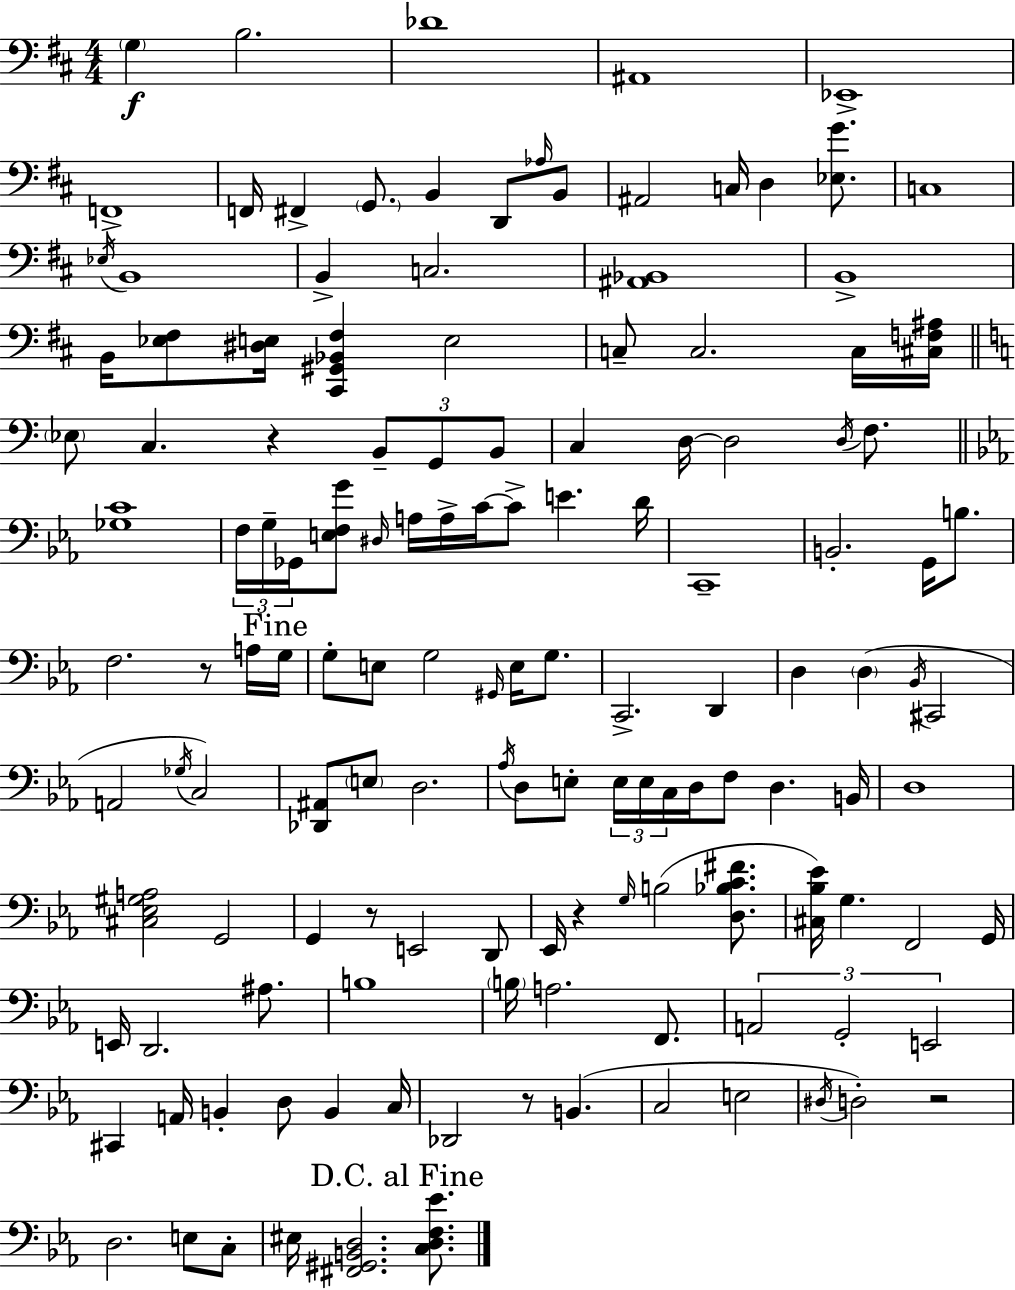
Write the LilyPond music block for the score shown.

{
  \clef bass
  \numericTimeSignature
  \time 4/4
  \key d \major
  \parenthesize g4\f b2. | des'1 | ais,1 | ees,1-> | \break f,1-> | f,16 fis,4-> \parenthesize g,8. b,4 d,8 \grace { aes16 } b,8 | ais,2 c16 d4 <ees g'>8. | c1 | \break \acciaccatura { ees16 } b,1 | b,4-> c2. | <ais, bes,>1 | b,1-> | \break b,16 <ees fis>8 <dis e>16 <cis, gis, bes, fis>4 e2 | c8-- c2. c16 <cis f ais>16 | \bar "||" \break \key c \major \parenthesize ees8 c4. r4 \tuplet 3/2 { b,8-- g,8 b,8 } | c4 d16~ d2 \acciaccatura { d16 } f8. | \bar "||" \break \key ees \major <ges c'>1 | \tuplet 3/2 { f16 g16-- ges,16 } <e f g'>8 \grace { dis16 } a16 a16-> c'16~ c'8-> e'4. d'16 | c,1-- | b,2.-. g,16 b8. | \break f2. r8 a16 g16 | \once \override Score.RehearsalMark.break-visibility = #begin-of-line-invisible \once \override Score.RehearsalMark.self-alignment-X = #RIGHT \mark "Fine" g8-. e8 g2 \grace { gis,16 } e16 g8. | c,2.-> d,4 | d4 \parenthesize d4( \acciaccatura { bes,16 } cis,2 | \break a,2 \acciaccatura { ges16 } c2) | <des, ais,>8 \parenthesize e8 d2. | \acciaccatura { aes16 } d8 e8-. \tuplet 3/2 { e16 e16 c16 } d16 f8 d4. b,16 | d1 | \break <cis ees gis a>2 g,2 | g,4 r8 e,2 d,8 | ees,16 r4 \grace { g16 } b2( <d bes c' fis'>8. | <cis bes ees'>16) g4. f,2 g,16 | \break e,16 d,2. ais8. | b1 | \parenthesize b16 a2. f,8. | \tuplet 3/2 { a,2 g,2-. e,2 } | \break cis,4 a,16 b,4-. d8 b,4 c16 | des,2 r8 b,4.( | c2 e2 | \acciaccatura { dis16 } d2-.) r2 | \break d2. e8 c8-. | eis16 <fis, gis, b, d>2. <c d f ees'>8. | \once \override Score.RehearsalMark.break-visibility = #begin-of-line-invisible \once \override Score.RehearsalMark.self-alignment-X = #RIGHT \mark "D.C. al Fine" \bar "|."
}